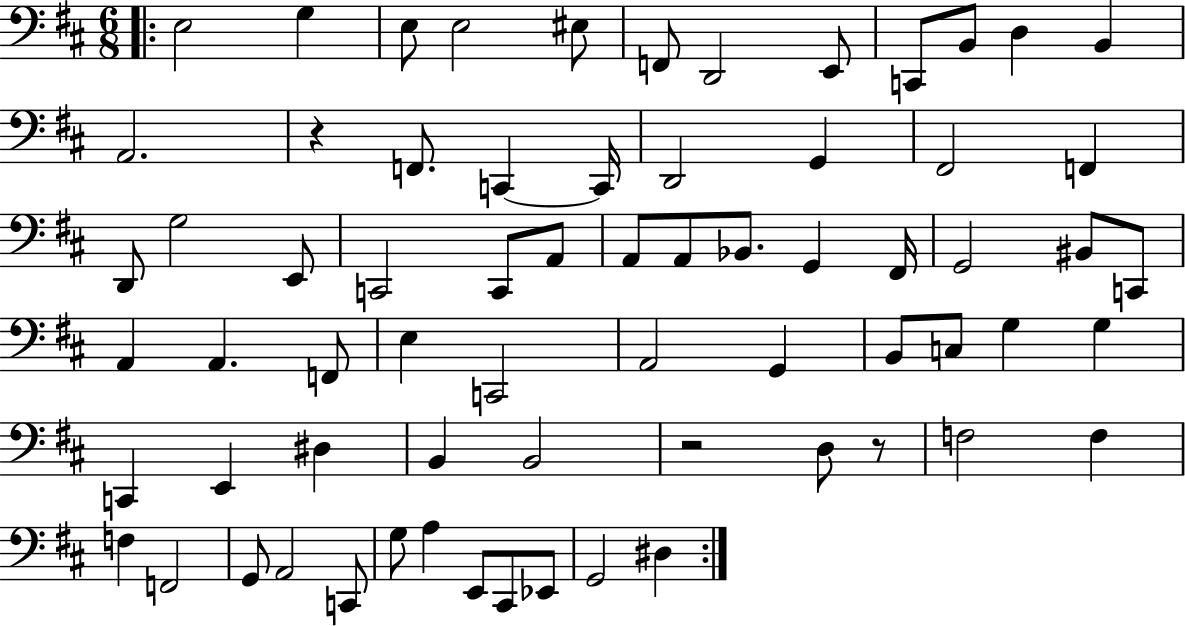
X:1
T:
M:6/8
L:1/8
K:D clef=bass
|: E,4 G,2 | E, E,4 ^E, | =F,, D,,4 E,, | =C,, B,, D,2 B,,2 |
A,,6 | z2 =F,,3/2 =C,,2- =C,,/2 | D,,4 G,,2 | F,,4 =F,,2 |
D,, G,4 E,, | =C,,4 =C,, A,, | A,, A,, _B,,3/2 G,,2 F,,/2 | G,,4 ^B,, =C,, |
A,,2 A,,3 =F,, | E,2 =C,,4 | A,,4 G,,2 | B,, =C, G,2 G,2 |
=C,,2 E,,2 ^D,2 | B,,2 B,,4 | z4 D, z | =F,4 =F,2 |
=F,2 =F,,4 | G,, A,,4 =C,, | G, A,2 E,, C,, _E,, | G,,4 ^D,2 :|